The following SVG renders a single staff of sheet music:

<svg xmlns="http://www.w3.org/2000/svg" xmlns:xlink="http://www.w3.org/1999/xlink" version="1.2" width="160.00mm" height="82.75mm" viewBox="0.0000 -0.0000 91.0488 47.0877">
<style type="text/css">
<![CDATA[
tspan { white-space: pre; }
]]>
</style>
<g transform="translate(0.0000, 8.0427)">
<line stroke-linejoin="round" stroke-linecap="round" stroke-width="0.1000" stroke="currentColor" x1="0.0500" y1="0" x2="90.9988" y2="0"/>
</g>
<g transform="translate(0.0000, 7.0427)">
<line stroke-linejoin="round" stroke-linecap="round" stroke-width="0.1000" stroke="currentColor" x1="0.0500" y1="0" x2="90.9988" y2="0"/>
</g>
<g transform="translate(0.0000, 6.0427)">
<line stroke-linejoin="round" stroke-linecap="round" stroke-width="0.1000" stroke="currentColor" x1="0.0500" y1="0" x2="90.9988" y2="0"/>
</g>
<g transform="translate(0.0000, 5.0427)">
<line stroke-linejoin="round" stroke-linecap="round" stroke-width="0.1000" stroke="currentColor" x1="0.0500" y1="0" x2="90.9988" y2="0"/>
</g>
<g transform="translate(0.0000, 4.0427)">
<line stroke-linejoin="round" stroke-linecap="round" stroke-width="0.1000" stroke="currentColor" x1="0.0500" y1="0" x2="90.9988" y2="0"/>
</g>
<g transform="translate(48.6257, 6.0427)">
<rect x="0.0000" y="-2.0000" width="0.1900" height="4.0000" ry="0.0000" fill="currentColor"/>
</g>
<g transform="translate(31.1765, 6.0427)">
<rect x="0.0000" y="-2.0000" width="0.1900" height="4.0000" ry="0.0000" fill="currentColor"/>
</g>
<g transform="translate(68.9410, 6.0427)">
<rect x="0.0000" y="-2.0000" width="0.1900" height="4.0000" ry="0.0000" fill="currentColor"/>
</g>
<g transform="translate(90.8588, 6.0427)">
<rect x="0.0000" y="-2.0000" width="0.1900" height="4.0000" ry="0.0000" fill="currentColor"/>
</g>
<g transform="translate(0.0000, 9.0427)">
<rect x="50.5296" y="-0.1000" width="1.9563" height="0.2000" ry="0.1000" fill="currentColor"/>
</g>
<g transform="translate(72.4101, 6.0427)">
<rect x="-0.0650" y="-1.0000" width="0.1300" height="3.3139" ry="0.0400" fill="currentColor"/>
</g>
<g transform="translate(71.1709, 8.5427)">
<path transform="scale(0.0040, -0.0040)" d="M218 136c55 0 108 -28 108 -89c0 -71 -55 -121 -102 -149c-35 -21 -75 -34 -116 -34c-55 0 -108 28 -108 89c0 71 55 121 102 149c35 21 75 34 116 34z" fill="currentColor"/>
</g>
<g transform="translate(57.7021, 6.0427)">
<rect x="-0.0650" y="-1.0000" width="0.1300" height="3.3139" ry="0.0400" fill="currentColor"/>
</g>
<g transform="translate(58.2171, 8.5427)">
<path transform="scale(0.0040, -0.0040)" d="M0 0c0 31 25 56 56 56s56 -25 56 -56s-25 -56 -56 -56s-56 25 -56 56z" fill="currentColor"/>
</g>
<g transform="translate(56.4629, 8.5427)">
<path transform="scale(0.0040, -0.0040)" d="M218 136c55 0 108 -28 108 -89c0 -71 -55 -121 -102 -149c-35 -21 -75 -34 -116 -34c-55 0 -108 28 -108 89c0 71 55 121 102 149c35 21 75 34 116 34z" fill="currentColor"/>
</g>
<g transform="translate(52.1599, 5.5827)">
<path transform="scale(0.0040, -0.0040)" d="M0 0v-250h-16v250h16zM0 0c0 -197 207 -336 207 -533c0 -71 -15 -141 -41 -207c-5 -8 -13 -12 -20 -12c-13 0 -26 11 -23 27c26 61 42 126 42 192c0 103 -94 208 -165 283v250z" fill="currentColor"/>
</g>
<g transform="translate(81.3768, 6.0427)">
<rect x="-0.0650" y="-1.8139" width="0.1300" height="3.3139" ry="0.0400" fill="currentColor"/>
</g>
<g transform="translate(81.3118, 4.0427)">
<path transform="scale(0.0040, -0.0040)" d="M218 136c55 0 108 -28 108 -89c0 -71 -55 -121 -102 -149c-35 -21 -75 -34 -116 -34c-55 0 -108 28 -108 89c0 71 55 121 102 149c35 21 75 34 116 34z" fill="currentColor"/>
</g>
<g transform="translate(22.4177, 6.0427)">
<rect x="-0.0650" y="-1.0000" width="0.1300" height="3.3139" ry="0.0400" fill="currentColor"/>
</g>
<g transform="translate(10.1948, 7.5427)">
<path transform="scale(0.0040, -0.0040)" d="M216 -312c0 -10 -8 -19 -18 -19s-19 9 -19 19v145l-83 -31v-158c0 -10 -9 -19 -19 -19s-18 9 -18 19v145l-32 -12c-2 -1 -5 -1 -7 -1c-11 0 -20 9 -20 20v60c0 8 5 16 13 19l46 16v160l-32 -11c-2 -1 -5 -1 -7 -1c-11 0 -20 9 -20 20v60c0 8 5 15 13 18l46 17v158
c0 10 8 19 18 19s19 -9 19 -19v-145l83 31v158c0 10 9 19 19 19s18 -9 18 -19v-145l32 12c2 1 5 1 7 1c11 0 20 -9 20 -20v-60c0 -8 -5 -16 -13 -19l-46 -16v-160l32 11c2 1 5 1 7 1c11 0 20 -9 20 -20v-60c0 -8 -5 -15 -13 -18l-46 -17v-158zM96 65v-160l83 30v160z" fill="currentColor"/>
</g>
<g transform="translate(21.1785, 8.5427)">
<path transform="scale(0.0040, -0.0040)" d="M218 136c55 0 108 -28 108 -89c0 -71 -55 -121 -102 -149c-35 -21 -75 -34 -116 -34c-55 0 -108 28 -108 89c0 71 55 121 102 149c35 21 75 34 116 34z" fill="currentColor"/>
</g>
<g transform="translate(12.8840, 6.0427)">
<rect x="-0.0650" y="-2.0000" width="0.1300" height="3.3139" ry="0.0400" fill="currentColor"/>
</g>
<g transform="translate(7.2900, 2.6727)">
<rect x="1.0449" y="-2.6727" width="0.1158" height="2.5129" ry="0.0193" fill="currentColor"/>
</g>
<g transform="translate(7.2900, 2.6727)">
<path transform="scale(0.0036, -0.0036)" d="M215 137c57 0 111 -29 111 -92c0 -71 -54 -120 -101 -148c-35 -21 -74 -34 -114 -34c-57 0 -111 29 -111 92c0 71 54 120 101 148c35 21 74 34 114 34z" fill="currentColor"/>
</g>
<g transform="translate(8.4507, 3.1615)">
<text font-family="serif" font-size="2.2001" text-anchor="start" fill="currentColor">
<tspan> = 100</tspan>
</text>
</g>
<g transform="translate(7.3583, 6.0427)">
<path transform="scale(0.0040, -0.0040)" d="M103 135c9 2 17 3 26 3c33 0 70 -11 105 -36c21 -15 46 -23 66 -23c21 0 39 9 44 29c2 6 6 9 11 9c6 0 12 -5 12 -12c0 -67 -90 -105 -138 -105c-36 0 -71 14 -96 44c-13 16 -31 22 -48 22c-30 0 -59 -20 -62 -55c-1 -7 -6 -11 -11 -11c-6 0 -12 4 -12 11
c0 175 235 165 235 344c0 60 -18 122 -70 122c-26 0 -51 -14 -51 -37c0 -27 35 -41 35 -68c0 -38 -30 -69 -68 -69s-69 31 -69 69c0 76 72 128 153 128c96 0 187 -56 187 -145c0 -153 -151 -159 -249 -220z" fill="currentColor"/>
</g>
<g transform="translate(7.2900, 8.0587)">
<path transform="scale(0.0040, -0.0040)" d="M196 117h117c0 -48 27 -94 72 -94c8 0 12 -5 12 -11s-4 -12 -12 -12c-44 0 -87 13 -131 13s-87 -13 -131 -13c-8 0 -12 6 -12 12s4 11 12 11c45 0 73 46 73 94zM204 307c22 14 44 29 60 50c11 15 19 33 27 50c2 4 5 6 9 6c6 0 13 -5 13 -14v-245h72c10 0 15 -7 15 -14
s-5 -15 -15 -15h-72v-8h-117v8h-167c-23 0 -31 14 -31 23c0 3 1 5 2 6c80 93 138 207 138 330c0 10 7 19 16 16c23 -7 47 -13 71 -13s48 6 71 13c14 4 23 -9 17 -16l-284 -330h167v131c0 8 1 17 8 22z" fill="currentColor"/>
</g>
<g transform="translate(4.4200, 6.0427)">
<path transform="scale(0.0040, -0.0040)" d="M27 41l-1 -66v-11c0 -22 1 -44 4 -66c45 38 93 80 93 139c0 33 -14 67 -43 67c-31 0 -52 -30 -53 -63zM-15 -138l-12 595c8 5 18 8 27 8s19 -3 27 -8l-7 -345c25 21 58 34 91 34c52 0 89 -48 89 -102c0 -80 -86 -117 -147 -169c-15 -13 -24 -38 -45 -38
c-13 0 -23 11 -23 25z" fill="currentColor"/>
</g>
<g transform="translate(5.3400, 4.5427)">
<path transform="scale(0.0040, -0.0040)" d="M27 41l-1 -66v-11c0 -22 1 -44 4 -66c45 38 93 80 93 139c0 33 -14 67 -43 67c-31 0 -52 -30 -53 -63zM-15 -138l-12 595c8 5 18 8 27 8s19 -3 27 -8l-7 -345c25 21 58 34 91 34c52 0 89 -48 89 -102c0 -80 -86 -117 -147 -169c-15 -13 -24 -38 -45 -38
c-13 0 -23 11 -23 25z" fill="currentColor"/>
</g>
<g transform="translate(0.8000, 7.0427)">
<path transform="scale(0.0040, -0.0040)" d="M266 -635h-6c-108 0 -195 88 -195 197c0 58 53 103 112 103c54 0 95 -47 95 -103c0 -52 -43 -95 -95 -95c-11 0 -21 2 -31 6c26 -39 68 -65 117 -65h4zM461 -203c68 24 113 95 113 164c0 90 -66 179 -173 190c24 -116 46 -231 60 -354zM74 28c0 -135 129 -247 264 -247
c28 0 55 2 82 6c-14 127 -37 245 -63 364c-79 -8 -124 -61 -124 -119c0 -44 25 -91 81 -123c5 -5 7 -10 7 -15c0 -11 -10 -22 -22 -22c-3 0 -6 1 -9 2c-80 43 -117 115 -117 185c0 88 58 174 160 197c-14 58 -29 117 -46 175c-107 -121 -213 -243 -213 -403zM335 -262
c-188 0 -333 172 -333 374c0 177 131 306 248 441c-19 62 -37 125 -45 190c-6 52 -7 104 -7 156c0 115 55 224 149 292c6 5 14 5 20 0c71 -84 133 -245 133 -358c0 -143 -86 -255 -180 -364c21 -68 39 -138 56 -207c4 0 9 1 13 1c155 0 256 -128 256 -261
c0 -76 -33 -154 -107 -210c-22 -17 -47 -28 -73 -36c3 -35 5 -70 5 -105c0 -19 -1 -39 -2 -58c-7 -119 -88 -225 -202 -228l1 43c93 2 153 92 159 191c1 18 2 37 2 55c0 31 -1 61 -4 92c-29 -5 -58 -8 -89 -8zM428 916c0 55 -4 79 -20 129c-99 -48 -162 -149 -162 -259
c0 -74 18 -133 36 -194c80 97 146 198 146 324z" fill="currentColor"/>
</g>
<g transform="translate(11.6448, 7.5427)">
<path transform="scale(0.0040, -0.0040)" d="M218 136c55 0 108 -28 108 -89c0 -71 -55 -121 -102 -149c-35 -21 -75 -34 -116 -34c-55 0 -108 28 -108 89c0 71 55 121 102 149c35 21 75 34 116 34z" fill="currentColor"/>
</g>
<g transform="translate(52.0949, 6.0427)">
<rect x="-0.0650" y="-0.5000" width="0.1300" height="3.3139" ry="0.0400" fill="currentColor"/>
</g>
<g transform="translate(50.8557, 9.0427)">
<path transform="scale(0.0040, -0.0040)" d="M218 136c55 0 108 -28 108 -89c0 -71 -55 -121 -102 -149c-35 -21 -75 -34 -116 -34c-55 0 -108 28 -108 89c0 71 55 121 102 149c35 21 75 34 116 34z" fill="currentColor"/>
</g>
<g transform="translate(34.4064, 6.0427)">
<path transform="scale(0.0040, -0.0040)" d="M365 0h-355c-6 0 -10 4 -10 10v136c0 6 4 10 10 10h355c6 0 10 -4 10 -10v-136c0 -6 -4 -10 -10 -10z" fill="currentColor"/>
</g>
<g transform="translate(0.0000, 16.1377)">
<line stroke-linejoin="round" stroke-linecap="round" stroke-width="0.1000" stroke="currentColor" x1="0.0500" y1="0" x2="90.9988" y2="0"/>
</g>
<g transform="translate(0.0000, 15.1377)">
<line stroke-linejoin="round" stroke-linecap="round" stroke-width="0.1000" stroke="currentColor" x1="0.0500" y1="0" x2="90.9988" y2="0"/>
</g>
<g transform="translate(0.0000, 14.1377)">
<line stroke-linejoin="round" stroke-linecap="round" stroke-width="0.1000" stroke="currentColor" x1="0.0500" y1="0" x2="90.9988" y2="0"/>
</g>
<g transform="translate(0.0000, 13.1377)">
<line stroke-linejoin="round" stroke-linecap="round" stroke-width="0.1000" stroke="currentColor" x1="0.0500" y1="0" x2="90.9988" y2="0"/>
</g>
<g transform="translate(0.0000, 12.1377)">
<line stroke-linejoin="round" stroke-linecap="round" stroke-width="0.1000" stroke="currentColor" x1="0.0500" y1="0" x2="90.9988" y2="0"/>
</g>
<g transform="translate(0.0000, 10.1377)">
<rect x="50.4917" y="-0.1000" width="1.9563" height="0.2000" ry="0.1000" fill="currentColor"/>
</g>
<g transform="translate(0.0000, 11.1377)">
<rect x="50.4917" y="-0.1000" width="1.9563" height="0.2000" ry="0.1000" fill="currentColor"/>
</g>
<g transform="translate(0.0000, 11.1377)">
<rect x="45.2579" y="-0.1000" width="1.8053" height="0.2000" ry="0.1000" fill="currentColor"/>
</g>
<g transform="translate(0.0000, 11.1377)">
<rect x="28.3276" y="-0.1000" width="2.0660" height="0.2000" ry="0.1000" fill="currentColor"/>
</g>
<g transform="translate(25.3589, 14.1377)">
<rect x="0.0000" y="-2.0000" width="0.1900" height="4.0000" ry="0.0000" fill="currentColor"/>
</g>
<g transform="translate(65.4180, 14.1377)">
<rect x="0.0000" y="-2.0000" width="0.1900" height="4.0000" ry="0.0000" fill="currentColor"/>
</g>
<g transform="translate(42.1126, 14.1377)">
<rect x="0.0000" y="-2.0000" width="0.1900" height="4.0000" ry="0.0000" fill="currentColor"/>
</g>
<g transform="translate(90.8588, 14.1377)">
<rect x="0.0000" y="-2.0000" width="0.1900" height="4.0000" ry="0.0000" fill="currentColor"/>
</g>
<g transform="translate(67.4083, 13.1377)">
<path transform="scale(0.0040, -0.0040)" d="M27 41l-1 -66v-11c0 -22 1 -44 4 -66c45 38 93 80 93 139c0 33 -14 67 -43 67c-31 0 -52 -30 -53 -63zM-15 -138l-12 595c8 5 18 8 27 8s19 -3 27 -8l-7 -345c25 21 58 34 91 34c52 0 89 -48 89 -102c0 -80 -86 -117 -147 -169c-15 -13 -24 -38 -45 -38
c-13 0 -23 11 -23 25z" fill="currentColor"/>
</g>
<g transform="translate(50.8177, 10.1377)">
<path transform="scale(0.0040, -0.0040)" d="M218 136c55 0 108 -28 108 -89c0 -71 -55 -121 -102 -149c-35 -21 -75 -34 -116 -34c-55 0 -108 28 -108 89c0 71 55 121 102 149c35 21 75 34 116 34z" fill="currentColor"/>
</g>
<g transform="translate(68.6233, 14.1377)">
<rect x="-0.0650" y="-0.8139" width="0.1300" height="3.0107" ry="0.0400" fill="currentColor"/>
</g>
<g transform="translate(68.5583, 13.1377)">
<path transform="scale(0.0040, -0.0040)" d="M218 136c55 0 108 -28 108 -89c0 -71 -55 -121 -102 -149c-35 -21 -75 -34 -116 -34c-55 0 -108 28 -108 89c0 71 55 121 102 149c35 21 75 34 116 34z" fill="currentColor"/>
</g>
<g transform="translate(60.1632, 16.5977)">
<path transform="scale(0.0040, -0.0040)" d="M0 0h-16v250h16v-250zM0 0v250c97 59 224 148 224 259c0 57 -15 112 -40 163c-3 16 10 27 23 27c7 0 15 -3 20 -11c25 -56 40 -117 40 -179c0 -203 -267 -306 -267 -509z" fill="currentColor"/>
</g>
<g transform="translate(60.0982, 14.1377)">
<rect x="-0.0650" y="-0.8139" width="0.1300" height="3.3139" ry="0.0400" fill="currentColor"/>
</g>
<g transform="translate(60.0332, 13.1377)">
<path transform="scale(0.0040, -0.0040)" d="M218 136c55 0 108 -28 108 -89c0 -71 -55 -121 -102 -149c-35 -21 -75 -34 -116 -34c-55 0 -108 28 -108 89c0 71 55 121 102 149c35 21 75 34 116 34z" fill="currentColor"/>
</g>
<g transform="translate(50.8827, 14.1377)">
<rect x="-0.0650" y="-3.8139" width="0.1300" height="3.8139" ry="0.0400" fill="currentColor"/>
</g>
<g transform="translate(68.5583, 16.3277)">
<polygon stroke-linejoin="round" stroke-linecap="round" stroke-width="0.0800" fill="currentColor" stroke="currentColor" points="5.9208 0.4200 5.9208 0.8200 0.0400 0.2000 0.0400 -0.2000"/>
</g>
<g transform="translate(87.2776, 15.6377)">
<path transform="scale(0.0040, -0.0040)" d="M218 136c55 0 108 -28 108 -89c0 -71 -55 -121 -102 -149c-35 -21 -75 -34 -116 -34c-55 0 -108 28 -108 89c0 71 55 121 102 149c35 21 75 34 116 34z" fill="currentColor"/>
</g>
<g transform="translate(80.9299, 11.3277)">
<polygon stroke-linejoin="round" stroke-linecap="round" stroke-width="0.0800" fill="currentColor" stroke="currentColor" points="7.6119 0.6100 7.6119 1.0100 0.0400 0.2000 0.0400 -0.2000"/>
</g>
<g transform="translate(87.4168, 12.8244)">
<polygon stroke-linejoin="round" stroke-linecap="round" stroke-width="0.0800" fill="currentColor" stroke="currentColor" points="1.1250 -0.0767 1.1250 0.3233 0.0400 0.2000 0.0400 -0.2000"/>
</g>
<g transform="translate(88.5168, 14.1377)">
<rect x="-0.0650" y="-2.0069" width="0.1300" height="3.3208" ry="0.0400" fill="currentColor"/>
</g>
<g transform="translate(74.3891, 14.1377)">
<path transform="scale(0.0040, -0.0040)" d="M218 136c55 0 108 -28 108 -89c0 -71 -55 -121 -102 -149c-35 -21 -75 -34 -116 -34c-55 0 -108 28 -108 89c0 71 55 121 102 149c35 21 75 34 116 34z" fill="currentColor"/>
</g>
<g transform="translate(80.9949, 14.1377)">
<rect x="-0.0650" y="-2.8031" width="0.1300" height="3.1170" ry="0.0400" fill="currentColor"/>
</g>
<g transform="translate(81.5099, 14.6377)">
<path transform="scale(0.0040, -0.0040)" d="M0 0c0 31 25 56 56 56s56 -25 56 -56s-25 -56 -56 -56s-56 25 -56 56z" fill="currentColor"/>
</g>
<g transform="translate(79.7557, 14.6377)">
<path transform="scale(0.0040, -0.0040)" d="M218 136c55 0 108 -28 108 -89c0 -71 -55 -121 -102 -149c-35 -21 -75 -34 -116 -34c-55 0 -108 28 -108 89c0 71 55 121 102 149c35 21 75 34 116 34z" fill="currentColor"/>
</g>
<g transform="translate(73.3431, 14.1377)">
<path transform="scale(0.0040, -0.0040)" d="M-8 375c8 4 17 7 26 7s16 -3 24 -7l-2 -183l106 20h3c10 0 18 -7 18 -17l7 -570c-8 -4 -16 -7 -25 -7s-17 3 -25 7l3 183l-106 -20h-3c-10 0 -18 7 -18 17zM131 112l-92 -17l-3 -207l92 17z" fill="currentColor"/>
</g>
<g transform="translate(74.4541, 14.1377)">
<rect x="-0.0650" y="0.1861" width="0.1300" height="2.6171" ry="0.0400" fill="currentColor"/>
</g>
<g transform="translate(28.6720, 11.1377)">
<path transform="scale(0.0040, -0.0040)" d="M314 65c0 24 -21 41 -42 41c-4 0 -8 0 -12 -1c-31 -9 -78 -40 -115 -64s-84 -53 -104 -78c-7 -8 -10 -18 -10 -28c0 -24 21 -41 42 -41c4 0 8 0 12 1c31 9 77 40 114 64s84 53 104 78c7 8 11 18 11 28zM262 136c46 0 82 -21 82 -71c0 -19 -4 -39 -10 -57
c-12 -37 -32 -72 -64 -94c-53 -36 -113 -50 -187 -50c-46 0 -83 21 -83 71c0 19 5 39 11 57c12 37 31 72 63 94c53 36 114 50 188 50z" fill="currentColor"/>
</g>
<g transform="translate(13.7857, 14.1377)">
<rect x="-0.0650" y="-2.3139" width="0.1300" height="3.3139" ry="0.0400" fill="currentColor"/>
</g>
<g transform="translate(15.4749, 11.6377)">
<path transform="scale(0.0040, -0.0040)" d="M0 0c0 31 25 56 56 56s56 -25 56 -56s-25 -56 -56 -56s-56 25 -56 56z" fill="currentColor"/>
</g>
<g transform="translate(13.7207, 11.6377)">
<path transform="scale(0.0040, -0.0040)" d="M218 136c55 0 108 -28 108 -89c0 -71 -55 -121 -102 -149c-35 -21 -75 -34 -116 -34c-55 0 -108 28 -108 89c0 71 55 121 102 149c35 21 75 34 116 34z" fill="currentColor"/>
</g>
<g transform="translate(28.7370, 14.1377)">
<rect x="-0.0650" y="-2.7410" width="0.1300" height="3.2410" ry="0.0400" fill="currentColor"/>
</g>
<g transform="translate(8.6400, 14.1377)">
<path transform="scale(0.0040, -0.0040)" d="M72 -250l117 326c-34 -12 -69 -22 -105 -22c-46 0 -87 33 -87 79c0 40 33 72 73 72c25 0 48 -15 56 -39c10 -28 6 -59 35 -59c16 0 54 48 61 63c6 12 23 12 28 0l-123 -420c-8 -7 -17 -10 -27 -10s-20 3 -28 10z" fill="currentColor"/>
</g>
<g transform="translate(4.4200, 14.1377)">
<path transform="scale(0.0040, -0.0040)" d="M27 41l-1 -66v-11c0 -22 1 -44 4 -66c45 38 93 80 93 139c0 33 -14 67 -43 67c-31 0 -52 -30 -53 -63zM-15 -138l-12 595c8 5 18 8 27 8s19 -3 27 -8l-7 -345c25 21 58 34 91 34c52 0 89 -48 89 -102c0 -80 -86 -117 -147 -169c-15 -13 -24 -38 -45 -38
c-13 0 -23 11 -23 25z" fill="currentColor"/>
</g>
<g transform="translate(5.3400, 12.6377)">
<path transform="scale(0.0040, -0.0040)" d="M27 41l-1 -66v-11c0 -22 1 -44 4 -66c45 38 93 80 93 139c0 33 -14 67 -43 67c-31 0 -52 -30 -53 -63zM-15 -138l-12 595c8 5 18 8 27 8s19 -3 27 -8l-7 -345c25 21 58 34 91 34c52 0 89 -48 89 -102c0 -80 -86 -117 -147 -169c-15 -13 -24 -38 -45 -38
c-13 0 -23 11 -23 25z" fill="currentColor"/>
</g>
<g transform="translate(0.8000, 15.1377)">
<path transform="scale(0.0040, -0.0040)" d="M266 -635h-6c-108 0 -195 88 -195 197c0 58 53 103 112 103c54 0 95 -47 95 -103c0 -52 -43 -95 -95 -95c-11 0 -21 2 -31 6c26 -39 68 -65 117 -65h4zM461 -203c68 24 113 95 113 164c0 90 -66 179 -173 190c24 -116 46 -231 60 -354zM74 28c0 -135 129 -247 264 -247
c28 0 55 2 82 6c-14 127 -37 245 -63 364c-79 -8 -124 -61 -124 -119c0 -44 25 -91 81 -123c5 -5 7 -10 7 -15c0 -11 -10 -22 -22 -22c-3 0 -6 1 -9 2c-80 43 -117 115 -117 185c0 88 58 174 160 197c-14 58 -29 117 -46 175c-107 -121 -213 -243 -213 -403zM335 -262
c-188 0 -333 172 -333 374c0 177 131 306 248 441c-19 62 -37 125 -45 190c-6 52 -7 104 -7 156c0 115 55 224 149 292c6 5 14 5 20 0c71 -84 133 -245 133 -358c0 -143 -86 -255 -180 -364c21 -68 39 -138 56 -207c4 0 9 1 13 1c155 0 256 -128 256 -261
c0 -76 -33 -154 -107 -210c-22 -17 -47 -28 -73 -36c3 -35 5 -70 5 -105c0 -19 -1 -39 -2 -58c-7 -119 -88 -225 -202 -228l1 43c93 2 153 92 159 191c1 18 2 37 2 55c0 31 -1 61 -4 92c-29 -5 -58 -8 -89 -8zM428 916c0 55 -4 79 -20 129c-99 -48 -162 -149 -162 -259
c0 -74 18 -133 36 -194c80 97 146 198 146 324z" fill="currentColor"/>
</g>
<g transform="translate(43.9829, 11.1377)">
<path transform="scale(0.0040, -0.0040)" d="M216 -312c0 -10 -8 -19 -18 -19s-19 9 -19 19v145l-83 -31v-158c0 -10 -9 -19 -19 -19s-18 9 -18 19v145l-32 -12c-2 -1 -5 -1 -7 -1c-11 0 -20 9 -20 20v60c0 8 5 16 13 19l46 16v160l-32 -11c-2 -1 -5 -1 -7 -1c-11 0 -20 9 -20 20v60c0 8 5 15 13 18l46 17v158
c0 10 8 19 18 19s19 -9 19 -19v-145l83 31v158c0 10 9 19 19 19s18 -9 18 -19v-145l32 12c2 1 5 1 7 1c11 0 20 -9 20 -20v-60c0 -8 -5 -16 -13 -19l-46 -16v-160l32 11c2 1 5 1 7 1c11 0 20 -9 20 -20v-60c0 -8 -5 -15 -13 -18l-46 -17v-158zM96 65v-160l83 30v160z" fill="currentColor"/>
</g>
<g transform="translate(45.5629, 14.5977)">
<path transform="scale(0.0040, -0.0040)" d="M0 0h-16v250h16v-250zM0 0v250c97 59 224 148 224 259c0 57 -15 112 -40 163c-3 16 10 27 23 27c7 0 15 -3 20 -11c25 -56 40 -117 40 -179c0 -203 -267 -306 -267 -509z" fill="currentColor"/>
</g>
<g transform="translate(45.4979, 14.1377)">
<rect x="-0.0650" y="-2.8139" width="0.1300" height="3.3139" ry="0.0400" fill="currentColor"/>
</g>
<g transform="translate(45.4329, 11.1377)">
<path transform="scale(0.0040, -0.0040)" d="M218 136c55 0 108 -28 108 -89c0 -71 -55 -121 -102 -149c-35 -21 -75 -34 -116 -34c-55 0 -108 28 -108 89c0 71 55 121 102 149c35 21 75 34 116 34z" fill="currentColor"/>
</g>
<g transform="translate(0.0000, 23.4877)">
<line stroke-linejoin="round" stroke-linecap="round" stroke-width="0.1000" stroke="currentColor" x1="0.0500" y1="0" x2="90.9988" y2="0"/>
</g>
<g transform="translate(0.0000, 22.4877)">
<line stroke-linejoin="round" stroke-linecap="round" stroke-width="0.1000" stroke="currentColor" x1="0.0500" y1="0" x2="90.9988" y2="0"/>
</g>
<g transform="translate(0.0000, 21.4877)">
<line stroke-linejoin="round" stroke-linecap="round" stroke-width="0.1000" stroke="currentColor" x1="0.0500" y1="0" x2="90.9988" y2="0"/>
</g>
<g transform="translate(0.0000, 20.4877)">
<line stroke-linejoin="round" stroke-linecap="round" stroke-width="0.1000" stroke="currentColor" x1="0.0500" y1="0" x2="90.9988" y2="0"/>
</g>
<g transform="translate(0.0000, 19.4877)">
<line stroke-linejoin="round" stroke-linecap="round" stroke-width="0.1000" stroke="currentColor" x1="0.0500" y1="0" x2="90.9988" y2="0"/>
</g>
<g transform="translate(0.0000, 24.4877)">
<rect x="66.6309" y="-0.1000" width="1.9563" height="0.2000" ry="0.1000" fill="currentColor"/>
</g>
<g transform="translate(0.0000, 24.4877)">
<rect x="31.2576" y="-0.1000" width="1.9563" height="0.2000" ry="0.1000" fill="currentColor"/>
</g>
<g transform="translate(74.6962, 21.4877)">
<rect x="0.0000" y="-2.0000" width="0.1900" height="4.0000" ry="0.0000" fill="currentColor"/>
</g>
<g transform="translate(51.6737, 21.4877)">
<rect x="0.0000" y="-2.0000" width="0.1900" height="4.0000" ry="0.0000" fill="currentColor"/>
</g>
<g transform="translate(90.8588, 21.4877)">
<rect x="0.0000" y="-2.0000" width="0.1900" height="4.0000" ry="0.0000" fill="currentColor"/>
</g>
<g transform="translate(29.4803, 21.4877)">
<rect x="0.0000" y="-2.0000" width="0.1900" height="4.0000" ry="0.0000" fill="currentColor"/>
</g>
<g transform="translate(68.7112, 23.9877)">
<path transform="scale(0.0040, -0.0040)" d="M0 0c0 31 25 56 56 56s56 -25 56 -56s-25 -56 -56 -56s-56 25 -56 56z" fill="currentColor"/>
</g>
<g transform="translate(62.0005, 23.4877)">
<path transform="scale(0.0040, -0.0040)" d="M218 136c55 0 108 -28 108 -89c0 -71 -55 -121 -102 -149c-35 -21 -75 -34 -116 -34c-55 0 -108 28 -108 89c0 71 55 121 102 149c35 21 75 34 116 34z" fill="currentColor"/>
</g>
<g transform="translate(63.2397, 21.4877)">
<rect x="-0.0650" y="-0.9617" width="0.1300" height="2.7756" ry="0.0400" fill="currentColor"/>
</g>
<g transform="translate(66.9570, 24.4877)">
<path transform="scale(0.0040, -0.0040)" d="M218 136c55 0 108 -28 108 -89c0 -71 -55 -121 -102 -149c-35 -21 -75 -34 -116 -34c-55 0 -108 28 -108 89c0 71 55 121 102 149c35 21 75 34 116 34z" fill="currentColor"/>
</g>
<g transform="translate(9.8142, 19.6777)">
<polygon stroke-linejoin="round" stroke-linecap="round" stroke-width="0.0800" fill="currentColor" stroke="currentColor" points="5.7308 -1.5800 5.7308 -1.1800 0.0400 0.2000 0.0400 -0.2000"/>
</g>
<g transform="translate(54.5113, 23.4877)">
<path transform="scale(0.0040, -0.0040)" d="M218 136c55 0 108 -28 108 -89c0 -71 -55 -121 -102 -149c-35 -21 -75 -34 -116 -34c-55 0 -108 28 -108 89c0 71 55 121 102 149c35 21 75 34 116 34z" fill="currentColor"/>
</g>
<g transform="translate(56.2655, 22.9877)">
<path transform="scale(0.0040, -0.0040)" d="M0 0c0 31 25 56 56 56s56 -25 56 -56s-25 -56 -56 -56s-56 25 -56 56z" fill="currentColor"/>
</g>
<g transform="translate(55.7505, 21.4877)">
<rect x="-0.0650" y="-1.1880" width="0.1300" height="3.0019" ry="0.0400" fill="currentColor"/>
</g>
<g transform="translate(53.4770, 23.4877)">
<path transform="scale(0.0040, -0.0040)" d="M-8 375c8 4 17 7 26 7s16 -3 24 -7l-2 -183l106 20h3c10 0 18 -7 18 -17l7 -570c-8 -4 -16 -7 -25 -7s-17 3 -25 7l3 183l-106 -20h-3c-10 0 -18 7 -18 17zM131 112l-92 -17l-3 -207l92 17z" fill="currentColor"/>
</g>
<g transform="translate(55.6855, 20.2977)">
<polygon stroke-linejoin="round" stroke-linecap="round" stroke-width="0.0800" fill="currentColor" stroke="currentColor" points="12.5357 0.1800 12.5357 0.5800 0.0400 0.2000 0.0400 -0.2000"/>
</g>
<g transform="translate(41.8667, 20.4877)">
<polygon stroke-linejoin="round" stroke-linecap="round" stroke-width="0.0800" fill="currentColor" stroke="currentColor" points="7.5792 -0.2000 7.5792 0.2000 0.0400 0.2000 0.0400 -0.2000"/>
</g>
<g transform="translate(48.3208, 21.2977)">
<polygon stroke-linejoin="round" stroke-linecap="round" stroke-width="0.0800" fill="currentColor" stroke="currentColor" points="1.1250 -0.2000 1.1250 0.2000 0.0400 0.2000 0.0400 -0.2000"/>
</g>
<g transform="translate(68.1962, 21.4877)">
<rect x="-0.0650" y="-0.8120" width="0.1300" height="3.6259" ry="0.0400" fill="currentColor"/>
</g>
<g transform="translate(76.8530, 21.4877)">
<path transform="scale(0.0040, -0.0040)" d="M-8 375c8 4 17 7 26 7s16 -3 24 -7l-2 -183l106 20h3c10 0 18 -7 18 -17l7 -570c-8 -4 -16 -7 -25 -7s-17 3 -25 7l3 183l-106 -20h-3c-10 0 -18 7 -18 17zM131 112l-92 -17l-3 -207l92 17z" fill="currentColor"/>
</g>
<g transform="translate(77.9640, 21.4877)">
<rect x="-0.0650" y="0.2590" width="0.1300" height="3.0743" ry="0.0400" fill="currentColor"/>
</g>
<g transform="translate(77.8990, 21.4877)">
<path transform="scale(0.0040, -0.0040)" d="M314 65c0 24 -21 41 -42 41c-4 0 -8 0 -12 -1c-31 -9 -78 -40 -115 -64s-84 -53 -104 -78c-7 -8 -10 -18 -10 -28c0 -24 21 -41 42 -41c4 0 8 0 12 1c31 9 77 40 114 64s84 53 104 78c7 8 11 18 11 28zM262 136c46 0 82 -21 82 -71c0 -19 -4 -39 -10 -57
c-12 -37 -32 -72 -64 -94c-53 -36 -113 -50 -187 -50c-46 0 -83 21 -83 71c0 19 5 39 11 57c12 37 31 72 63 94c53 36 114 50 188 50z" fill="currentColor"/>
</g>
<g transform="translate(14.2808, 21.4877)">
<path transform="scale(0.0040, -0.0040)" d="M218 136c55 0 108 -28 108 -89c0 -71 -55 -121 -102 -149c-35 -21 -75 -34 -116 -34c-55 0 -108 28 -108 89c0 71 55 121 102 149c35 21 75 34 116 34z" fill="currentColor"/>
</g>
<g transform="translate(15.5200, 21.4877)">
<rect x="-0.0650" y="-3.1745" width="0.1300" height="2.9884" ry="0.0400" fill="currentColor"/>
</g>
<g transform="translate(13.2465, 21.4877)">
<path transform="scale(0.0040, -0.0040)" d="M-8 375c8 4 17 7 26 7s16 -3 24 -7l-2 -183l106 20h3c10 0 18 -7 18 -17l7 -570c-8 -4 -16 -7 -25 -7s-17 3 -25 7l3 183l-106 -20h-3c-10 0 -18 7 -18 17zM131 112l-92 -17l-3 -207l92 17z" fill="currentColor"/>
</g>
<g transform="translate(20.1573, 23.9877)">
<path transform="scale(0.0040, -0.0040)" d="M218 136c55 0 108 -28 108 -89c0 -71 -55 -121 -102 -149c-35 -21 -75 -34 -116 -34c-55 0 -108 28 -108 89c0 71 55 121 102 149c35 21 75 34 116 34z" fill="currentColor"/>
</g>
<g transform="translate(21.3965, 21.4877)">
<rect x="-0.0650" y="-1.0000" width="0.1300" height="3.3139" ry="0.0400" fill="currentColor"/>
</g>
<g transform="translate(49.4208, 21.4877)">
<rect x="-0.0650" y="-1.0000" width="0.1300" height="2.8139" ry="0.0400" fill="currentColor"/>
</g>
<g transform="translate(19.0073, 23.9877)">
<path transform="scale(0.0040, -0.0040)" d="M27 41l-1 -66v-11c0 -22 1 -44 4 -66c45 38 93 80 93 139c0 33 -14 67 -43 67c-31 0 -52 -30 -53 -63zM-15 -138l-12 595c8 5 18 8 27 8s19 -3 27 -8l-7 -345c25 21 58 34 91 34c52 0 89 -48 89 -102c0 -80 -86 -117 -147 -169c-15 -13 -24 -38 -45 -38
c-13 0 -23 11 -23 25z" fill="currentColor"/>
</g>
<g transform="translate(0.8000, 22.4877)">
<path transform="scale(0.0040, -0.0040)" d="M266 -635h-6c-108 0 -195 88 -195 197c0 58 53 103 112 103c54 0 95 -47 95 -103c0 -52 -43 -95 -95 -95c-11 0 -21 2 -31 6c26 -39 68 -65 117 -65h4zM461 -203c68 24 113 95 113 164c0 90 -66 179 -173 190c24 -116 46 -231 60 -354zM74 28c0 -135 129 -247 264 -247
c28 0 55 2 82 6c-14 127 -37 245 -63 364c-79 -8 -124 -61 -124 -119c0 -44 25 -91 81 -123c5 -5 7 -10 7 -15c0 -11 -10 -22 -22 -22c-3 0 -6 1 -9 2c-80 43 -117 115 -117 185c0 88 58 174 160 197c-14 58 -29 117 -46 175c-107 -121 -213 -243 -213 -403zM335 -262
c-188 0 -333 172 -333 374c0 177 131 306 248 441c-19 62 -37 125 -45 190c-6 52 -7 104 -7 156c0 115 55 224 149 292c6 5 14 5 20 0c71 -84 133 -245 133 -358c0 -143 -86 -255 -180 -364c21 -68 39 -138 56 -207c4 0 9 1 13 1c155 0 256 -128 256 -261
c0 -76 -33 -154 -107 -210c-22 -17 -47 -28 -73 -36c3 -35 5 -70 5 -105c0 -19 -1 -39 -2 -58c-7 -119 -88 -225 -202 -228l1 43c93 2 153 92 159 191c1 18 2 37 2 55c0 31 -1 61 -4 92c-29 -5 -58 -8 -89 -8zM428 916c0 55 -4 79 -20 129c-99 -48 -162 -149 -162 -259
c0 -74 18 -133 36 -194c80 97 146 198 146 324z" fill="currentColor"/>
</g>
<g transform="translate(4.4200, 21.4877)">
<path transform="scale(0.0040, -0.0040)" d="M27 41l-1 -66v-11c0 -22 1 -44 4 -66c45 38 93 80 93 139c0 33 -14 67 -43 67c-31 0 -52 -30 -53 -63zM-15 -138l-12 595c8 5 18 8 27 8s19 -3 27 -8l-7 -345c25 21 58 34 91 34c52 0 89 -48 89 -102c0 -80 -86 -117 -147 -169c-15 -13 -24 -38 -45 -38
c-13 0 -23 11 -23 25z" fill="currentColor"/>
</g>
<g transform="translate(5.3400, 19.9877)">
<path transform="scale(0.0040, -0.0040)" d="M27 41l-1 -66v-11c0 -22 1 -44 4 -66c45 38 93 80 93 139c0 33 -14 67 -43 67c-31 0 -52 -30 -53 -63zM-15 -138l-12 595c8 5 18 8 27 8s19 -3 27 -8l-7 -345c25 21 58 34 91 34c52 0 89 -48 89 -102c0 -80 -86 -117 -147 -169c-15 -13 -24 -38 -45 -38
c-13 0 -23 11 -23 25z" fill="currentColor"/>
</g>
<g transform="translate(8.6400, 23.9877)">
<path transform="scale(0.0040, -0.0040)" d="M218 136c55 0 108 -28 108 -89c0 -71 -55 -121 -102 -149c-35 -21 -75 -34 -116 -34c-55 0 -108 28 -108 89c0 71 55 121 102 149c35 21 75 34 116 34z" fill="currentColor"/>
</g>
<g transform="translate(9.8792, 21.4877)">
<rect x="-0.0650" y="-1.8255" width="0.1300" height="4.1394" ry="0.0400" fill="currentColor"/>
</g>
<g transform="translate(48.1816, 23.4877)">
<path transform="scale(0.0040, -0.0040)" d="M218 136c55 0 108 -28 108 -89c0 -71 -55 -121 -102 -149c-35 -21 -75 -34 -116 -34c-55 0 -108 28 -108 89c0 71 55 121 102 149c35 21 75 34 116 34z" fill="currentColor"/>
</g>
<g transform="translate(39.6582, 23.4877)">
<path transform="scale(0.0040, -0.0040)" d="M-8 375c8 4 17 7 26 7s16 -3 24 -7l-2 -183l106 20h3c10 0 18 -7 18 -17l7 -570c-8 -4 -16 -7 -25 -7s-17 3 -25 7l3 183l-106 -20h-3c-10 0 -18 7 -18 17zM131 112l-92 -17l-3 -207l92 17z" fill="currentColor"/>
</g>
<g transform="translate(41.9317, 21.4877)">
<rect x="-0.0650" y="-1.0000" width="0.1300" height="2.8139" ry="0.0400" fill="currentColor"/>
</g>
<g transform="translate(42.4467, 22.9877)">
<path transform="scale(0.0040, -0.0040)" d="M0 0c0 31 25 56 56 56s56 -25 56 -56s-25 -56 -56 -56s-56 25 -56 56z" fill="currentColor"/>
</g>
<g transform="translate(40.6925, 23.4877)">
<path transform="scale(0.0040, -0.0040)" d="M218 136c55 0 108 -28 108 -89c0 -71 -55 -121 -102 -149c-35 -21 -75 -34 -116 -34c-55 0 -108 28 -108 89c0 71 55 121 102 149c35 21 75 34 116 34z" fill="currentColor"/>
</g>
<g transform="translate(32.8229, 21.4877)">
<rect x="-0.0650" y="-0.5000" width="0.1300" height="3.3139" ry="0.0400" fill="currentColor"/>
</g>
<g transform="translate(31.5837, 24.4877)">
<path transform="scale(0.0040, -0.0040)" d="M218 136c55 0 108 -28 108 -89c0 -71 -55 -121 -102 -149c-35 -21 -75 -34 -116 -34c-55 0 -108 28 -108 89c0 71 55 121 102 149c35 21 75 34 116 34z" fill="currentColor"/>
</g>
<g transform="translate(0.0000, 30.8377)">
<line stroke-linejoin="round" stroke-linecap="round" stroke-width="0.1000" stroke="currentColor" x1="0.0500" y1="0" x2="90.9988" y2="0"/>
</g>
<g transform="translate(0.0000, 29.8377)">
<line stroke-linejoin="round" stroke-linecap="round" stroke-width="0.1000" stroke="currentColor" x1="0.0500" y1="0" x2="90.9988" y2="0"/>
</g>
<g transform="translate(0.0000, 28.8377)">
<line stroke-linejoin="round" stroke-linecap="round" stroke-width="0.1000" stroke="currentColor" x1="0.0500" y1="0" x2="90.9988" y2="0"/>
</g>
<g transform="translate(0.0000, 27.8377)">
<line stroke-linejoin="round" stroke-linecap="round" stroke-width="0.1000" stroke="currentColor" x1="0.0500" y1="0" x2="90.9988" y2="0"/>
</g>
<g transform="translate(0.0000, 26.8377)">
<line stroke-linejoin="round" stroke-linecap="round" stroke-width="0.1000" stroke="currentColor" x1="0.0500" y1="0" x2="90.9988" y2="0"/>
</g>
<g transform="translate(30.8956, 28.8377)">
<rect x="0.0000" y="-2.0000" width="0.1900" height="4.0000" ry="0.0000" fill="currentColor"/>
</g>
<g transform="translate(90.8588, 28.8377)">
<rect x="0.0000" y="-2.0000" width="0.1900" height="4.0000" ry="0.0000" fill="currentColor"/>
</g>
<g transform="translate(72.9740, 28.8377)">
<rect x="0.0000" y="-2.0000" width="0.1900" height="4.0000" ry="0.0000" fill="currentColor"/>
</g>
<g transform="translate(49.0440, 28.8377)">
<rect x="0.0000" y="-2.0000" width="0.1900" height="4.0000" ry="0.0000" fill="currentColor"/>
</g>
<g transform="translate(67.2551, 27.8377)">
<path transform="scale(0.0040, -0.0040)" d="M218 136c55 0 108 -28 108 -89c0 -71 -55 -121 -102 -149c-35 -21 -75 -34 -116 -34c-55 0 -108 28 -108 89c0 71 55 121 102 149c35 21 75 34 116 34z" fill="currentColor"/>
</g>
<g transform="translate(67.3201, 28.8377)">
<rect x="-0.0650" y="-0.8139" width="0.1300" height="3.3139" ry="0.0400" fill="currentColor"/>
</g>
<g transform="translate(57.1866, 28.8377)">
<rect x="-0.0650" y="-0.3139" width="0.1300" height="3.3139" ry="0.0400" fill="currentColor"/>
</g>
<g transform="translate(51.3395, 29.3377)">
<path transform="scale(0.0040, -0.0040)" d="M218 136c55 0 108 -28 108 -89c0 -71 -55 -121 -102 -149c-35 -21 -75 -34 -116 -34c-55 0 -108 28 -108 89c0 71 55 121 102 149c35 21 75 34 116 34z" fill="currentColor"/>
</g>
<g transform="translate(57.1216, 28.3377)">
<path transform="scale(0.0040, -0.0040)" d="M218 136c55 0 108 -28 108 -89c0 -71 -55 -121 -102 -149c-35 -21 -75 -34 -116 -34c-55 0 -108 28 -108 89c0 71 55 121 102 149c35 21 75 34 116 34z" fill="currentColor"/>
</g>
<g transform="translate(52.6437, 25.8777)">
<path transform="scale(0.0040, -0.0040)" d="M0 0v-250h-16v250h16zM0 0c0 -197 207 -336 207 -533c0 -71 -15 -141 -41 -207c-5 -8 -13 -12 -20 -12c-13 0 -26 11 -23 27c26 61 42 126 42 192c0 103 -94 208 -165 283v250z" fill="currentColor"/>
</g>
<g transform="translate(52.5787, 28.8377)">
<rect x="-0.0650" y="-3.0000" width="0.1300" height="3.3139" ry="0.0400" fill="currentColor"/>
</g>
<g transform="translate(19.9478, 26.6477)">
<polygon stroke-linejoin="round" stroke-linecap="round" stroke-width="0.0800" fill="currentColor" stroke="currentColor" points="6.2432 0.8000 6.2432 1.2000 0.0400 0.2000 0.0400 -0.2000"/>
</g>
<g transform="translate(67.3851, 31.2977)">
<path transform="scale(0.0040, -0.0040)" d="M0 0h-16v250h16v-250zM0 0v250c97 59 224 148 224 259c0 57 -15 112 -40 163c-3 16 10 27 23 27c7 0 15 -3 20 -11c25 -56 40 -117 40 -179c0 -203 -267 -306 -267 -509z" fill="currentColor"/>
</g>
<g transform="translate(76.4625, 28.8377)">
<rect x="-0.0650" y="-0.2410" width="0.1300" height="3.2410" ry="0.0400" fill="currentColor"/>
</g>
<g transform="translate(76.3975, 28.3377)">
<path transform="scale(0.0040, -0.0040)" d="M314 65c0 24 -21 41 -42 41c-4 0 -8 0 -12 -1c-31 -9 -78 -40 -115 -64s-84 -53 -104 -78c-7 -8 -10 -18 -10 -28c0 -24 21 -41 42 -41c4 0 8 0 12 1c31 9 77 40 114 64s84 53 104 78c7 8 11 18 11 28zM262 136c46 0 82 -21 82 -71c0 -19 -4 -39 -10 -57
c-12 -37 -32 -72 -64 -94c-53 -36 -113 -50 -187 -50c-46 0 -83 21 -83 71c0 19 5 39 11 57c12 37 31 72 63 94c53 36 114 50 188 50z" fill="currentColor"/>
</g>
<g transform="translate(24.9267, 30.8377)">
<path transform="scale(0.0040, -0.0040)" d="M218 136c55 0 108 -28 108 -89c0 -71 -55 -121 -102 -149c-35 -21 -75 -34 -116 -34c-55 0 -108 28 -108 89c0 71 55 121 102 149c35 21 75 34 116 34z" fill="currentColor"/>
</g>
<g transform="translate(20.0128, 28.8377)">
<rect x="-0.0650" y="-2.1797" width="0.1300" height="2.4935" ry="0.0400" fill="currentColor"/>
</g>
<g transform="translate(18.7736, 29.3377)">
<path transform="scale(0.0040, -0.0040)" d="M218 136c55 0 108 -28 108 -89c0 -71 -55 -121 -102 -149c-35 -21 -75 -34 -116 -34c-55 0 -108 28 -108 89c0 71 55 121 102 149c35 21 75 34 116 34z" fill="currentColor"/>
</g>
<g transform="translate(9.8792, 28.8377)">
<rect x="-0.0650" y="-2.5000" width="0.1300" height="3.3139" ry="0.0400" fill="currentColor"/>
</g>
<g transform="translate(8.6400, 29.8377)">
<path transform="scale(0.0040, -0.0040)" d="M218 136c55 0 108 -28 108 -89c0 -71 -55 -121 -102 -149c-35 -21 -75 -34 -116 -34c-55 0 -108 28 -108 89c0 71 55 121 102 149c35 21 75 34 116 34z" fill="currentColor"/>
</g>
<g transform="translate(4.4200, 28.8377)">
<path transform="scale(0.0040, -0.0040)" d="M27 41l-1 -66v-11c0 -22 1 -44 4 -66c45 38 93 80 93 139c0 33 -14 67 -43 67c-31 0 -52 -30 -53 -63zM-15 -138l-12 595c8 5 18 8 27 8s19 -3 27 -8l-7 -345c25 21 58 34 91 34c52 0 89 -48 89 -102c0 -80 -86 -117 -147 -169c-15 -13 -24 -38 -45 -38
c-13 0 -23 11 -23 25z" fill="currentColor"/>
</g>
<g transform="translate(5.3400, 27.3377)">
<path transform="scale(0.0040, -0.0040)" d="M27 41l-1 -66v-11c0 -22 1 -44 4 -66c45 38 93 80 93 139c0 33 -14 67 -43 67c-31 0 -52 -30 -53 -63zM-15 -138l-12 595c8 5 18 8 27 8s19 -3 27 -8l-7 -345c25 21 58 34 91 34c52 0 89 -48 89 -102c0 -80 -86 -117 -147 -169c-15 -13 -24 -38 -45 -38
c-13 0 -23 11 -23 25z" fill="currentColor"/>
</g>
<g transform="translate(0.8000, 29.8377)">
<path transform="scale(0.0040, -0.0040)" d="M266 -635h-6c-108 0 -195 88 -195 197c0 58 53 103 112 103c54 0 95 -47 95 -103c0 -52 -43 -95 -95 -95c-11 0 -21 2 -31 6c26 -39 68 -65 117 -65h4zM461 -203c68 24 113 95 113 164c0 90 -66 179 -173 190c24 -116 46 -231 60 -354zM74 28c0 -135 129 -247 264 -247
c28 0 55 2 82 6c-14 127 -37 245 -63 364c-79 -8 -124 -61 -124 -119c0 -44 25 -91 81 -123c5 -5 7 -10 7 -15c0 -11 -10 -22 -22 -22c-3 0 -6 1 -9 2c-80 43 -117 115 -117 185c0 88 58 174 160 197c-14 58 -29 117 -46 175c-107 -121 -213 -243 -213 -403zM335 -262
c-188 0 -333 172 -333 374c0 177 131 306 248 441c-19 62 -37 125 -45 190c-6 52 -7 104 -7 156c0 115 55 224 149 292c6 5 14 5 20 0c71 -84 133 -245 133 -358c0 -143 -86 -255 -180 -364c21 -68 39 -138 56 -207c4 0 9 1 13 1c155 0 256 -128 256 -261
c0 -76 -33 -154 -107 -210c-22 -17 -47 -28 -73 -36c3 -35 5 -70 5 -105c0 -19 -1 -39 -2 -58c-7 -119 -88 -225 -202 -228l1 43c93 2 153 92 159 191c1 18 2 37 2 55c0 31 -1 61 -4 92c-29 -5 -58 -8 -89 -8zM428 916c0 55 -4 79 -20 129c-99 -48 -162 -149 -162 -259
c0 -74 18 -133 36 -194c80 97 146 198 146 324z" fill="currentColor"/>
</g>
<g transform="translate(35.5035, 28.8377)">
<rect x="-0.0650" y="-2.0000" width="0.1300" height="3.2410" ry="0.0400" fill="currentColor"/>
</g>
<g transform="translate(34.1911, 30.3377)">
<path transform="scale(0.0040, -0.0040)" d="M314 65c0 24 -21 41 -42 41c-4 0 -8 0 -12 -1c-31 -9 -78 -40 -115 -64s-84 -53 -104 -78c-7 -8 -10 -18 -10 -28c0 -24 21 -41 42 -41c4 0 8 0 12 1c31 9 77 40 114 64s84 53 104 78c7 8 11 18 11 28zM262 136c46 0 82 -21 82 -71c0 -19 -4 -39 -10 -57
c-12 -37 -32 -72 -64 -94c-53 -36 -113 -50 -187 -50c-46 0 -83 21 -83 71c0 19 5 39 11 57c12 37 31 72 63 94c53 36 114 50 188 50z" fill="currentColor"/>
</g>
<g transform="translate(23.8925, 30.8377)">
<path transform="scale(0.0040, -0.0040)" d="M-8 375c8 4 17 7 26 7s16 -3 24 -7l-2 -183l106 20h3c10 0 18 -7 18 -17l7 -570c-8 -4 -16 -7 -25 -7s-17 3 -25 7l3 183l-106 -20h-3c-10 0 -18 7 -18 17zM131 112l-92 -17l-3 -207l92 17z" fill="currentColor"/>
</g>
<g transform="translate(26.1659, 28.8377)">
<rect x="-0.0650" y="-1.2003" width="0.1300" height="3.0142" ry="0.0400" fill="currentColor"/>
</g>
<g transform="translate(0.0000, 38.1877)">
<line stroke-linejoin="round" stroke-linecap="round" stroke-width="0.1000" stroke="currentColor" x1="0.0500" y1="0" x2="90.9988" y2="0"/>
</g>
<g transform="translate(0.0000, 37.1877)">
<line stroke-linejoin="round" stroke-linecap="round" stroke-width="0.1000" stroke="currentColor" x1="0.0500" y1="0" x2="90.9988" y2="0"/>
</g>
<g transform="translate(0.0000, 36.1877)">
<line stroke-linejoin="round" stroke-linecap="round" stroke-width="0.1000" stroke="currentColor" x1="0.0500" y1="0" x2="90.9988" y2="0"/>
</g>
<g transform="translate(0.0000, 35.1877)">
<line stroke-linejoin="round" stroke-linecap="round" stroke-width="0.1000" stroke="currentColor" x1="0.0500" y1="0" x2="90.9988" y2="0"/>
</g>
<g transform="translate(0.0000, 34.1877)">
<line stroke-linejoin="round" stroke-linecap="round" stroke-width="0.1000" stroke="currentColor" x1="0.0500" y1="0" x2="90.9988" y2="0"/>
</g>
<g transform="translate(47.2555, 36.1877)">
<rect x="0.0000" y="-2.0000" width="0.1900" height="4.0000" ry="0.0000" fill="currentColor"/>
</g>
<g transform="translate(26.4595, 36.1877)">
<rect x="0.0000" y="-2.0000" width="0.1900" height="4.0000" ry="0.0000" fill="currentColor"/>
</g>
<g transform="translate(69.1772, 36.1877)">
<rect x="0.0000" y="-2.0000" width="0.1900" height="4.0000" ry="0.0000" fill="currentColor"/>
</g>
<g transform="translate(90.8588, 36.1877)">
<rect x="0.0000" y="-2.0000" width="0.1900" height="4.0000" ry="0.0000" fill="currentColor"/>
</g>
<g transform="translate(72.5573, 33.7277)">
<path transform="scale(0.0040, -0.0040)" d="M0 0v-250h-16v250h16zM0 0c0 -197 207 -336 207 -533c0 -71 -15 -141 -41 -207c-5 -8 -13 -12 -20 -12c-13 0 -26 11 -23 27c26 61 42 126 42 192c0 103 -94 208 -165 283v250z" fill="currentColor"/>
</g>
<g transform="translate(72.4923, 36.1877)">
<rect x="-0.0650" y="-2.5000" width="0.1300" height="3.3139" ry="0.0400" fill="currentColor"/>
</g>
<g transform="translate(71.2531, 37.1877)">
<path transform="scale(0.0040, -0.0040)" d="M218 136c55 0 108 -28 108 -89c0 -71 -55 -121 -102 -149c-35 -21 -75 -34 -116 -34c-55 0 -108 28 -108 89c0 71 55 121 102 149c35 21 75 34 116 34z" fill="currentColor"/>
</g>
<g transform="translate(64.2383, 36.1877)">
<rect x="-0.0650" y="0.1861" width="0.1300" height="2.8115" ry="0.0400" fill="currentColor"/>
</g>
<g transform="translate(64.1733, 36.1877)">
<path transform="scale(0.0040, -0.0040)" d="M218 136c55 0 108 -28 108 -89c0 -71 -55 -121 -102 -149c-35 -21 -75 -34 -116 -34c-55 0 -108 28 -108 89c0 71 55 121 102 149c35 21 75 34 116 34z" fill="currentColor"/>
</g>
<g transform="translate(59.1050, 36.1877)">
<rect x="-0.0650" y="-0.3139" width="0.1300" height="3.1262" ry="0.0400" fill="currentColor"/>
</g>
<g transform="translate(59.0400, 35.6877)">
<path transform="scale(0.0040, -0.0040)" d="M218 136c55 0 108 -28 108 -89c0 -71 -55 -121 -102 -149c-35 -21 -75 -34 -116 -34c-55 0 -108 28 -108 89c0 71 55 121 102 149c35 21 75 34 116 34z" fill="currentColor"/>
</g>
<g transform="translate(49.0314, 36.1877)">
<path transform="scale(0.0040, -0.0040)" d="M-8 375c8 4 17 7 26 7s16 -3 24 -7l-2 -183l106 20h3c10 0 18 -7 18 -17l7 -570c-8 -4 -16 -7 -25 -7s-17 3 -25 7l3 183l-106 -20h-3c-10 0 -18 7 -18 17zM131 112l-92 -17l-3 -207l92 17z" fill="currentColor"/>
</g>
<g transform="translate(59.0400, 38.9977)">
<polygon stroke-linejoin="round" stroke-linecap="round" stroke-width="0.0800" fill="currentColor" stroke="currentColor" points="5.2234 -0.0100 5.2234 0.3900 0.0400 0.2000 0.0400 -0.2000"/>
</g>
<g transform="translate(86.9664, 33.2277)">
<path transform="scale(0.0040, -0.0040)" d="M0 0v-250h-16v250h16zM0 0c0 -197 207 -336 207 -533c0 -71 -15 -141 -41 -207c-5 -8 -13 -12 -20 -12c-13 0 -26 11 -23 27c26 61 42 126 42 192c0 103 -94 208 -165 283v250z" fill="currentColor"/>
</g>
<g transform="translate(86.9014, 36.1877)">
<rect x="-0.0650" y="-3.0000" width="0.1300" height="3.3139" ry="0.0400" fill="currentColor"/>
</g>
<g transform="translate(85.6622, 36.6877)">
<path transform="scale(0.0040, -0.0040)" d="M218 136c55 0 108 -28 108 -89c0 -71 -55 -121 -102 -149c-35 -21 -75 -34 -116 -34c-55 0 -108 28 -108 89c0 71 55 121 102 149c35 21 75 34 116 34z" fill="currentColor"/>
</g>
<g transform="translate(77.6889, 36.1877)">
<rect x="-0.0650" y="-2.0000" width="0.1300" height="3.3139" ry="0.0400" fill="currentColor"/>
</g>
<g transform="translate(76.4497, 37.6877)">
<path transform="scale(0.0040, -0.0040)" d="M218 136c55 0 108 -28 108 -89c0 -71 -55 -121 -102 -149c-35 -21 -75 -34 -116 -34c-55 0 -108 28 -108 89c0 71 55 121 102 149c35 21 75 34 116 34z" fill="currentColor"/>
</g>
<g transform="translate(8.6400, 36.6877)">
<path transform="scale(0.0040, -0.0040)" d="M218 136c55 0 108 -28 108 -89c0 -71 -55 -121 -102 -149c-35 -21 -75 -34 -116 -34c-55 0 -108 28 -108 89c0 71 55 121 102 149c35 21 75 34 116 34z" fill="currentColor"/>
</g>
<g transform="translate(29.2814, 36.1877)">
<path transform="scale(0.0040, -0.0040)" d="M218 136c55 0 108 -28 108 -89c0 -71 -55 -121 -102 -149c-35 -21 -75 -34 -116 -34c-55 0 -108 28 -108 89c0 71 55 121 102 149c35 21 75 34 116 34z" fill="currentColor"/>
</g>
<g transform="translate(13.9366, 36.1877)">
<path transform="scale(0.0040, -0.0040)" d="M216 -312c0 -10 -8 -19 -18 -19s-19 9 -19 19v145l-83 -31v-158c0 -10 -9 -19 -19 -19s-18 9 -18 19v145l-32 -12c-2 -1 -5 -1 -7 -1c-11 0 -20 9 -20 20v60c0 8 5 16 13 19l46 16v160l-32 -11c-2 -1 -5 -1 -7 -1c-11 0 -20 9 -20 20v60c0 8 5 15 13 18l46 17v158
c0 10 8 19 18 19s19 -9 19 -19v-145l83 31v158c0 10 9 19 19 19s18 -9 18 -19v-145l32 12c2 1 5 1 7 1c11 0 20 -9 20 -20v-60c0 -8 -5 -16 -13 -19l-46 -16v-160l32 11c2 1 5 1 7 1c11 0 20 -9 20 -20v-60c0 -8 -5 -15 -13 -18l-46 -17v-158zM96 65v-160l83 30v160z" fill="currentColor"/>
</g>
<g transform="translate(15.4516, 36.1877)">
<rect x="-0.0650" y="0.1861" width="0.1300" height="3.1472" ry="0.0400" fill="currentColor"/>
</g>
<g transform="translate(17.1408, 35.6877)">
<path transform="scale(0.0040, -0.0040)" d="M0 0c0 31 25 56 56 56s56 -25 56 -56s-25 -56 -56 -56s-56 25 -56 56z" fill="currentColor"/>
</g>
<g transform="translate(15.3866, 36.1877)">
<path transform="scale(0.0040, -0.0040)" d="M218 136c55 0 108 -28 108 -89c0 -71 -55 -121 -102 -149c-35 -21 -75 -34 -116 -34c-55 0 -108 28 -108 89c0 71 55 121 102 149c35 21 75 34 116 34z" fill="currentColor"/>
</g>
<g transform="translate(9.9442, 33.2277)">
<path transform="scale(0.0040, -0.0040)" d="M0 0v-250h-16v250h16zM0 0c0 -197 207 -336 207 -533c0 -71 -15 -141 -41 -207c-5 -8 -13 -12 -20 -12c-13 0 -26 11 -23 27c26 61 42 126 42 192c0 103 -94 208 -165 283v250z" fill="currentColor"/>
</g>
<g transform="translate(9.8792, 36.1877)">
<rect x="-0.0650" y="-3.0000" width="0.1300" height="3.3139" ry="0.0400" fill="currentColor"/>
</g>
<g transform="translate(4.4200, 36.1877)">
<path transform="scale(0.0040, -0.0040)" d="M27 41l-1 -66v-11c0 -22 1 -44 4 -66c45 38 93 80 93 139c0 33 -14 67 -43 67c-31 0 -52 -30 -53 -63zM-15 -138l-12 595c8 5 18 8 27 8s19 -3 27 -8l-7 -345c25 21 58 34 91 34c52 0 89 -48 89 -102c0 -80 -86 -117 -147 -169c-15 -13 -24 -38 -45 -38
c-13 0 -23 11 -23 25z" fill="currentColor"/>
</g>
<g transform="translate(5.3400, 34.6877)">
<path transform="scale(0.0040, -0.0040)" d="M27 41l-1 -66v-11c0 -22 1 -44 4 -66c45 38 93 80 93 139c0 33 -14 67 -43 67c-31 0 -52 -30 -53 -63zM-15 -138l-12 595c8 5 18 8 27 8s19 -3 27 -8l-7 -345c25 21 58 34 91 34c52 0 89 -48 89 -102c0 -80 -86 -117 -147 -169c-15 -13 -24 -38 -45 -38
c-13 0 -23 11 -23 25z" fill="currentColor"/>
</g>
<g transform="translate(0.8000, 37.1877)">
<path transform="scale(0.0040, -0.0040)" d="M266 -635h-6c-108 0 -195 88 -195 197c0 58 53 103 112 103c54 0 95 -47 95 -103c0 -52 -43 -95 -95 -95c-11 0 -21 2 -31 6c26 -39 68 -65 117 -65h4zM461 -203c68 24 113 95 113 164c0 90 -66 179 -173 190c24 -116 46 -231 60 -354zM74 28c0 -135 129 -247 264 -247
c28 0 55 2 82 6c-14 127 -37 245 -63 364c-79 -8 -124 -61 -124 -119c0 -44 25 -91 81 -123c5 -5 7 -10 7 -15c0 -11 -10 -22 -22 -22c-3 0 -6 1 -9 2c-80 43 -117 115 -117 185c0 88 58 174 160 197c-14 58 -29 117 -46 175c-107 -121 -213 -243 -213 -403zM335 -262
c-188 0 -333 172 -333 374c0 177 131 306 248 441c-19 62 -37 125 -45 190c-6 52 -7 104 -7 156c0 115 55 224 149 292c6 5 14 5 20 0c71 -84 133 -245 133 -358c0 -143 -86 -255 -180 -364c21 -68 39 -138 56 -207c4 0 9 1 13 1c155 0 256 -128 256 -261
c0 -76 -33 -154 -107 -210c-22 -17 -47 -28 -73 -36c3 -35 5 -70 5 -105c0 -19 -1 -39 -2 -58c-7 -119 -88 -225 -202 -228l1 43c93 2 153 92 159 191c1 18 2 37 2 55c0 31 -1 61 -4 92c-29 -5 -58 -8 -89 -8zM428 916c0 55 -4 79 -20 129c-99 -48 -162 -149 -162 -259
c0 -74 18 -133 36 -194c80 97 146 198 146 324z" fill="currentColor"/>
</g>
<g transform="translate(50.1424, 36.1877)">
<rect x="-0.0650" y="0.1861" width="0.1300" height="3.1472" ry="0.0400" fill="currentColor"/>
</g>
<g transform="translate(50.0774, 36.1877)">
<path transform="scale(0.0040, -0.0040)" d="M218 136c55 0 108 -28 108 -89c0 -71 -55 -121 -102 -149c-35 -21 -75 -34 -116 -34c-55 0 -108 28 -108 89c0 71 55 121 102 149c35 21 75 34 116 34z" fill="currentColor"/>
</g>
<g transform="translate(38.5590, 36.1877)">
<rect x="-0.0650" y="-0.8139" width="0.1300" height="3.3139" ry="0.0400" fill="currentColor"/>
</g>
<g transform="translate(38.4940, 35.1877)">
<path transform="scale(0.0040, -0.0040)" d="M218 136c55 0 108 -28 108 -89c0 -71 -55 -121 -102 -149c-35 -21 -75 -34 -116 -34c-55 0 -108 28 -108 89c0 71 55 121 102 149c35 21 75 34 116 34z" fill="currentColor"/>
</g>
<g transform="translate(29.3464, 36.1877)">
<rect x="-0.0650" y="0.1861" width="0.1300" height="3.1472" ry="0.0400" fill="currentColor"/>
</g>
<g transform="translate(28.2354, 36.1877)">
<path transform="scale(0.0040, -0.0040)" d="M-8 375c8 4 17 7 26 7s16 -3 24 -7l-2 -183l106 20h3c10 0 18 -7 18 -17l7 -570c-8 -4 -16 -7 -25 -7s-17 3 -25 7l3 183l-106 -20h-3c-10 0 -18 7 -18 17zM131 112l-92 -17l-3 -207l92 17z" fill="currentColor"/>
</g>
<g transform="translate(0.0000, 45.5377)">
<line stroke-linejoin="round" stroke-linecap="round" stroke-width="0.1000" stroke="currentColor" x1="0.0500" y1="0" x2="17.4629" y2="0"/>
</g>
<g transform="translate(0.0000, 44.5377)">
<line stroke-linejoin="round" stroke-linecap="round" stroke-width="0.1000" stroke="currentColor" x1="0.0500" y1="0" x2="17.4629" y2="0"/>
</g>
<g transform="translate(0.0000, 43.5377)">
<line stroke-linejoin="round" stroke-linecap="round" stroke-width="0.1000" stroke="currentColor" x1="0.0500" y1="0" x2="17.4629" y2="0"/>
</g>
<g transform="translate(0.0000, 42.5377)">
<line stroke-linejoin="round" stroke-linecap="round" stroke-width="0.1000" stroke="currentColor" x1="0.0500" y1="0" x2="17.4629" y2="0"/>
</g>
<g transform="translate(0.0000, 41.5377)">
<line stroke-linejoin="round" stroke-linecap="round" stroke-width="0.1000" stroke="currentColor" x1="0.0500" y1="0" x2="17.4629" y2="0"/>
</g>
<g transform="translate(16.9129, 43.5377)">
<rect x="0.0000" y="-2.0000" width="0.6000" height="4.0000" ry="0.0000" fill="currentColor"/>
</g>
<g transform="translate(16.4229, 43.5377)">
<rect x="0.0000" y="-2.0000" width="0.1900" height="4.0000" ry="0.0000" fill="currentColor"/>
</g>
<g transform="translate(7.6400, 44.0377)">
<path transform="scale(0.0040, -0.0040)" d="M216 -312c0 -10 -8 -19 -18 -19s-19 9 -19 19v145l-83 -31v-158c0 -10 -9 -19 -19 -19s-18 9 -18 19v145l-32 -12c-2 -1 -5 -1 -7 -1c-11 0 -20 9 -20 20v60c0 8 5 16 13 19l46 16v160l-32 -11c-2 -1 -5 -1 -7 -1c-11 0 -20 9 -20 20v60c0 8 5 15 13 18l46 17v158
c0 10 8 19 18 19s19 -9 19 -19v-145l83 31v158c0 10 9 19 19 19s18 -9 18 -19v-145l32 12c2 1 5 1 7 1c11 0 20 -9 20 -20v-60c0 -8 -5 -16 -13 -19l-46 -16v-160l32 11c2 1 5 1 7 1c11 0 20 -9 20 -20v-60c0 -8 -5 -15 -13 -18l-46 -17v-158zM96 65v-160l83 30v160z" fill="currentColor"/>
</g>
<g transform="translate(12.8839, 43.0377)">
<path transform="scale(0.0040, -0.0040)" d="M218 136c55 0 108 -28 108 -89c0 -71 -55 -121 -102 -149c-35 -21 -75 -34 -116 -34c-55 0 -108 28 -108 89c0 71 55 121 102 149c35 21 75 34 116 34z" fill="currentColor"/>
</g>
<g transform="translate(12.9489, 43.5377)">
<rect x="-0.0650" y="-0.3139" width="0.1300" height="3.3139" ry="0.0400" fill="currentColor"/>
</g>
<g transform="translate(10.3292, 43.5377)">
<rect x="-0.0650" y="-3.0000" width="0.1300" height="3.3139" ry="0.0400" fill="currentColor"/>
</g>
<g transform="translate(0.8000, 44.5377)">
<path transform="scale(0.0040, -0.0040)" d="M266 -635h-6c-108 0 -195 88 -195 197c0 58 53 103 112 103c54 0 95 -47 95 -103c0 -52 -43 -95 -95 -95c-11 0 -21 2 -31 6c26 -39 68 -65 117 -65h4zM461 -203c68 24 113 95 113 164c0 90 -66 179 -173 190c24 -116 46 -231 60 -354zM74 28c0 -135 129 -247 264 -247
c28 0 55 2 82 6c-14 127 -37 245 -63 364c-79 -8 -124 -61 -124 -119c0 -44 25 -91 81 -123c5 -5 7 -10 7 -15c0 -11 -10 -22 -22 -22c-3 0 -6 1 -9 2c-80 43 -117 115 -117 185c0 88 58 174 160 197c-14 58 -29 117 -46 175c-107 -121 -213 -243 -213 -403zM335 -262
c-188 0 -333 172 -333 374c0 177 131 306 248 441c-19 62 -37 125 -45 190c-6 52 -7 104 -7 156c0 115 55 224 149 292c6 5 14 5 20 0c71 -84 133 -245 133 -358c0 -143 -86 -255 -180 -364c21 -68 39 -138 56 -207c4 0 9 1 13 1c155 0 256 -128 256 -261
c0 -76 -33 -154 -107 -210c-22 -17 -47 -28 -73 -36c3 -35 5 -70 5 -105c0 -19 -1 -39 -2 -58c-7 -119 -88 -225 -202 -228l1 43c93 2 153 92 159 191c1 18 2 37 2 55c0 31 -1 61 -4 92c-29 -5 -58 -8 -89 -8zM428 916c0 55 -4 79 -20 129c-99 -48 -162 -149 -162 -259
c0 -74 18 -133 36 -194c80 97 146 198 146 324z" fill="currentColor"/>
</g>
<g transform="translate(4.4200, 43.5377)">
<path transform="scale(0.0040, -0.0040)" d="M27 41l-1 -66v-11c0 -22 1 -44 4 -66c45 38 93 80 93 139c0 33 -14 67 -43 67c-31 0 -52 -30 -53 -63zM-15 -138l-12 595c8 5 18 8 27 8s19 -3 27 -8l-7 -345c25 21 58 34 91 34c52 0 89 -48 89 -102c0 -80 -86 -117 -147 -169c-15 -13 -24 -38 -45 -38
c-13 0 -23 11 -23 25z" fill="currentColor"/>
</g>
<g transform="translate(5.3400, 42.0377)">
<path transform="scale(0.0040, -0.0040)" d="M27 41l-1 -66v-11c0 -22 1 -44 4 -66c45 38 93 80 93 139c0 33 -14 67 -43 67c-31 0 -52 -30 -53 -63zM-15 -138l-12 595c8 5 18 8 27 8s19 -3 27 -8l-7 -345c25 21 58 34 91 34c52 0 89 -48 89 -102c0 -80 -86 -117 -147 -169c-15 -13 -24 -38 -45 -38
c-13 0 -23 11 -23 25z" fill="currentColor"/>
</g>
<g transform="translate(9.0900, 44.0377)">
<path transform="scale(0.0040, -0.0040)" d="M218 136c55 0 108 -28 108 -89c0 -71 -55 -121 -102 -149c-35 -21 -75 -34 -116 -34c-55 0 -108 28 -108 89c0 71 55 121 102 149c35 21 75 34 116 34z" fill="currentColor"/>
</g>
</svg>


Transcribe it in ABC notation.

X:1
T:
M:2/4
L:1/8
Q:1/4=100
K:Bb
^F2 D2 | z4 | C D3 | D2 f2 |
z g3 | a4 | ^a c'2 d | _d =B A3/2 F/2 |
D =B _D2 | C2 =E3/2 =E/2 | =E3/2 =E C3/2 | =B4 |
G2 A =E | F4 | A c2 d | c4 |
A ^B3 | =B2 d2 | =B2 c =B | G F2 A |
^A2 c2 |]